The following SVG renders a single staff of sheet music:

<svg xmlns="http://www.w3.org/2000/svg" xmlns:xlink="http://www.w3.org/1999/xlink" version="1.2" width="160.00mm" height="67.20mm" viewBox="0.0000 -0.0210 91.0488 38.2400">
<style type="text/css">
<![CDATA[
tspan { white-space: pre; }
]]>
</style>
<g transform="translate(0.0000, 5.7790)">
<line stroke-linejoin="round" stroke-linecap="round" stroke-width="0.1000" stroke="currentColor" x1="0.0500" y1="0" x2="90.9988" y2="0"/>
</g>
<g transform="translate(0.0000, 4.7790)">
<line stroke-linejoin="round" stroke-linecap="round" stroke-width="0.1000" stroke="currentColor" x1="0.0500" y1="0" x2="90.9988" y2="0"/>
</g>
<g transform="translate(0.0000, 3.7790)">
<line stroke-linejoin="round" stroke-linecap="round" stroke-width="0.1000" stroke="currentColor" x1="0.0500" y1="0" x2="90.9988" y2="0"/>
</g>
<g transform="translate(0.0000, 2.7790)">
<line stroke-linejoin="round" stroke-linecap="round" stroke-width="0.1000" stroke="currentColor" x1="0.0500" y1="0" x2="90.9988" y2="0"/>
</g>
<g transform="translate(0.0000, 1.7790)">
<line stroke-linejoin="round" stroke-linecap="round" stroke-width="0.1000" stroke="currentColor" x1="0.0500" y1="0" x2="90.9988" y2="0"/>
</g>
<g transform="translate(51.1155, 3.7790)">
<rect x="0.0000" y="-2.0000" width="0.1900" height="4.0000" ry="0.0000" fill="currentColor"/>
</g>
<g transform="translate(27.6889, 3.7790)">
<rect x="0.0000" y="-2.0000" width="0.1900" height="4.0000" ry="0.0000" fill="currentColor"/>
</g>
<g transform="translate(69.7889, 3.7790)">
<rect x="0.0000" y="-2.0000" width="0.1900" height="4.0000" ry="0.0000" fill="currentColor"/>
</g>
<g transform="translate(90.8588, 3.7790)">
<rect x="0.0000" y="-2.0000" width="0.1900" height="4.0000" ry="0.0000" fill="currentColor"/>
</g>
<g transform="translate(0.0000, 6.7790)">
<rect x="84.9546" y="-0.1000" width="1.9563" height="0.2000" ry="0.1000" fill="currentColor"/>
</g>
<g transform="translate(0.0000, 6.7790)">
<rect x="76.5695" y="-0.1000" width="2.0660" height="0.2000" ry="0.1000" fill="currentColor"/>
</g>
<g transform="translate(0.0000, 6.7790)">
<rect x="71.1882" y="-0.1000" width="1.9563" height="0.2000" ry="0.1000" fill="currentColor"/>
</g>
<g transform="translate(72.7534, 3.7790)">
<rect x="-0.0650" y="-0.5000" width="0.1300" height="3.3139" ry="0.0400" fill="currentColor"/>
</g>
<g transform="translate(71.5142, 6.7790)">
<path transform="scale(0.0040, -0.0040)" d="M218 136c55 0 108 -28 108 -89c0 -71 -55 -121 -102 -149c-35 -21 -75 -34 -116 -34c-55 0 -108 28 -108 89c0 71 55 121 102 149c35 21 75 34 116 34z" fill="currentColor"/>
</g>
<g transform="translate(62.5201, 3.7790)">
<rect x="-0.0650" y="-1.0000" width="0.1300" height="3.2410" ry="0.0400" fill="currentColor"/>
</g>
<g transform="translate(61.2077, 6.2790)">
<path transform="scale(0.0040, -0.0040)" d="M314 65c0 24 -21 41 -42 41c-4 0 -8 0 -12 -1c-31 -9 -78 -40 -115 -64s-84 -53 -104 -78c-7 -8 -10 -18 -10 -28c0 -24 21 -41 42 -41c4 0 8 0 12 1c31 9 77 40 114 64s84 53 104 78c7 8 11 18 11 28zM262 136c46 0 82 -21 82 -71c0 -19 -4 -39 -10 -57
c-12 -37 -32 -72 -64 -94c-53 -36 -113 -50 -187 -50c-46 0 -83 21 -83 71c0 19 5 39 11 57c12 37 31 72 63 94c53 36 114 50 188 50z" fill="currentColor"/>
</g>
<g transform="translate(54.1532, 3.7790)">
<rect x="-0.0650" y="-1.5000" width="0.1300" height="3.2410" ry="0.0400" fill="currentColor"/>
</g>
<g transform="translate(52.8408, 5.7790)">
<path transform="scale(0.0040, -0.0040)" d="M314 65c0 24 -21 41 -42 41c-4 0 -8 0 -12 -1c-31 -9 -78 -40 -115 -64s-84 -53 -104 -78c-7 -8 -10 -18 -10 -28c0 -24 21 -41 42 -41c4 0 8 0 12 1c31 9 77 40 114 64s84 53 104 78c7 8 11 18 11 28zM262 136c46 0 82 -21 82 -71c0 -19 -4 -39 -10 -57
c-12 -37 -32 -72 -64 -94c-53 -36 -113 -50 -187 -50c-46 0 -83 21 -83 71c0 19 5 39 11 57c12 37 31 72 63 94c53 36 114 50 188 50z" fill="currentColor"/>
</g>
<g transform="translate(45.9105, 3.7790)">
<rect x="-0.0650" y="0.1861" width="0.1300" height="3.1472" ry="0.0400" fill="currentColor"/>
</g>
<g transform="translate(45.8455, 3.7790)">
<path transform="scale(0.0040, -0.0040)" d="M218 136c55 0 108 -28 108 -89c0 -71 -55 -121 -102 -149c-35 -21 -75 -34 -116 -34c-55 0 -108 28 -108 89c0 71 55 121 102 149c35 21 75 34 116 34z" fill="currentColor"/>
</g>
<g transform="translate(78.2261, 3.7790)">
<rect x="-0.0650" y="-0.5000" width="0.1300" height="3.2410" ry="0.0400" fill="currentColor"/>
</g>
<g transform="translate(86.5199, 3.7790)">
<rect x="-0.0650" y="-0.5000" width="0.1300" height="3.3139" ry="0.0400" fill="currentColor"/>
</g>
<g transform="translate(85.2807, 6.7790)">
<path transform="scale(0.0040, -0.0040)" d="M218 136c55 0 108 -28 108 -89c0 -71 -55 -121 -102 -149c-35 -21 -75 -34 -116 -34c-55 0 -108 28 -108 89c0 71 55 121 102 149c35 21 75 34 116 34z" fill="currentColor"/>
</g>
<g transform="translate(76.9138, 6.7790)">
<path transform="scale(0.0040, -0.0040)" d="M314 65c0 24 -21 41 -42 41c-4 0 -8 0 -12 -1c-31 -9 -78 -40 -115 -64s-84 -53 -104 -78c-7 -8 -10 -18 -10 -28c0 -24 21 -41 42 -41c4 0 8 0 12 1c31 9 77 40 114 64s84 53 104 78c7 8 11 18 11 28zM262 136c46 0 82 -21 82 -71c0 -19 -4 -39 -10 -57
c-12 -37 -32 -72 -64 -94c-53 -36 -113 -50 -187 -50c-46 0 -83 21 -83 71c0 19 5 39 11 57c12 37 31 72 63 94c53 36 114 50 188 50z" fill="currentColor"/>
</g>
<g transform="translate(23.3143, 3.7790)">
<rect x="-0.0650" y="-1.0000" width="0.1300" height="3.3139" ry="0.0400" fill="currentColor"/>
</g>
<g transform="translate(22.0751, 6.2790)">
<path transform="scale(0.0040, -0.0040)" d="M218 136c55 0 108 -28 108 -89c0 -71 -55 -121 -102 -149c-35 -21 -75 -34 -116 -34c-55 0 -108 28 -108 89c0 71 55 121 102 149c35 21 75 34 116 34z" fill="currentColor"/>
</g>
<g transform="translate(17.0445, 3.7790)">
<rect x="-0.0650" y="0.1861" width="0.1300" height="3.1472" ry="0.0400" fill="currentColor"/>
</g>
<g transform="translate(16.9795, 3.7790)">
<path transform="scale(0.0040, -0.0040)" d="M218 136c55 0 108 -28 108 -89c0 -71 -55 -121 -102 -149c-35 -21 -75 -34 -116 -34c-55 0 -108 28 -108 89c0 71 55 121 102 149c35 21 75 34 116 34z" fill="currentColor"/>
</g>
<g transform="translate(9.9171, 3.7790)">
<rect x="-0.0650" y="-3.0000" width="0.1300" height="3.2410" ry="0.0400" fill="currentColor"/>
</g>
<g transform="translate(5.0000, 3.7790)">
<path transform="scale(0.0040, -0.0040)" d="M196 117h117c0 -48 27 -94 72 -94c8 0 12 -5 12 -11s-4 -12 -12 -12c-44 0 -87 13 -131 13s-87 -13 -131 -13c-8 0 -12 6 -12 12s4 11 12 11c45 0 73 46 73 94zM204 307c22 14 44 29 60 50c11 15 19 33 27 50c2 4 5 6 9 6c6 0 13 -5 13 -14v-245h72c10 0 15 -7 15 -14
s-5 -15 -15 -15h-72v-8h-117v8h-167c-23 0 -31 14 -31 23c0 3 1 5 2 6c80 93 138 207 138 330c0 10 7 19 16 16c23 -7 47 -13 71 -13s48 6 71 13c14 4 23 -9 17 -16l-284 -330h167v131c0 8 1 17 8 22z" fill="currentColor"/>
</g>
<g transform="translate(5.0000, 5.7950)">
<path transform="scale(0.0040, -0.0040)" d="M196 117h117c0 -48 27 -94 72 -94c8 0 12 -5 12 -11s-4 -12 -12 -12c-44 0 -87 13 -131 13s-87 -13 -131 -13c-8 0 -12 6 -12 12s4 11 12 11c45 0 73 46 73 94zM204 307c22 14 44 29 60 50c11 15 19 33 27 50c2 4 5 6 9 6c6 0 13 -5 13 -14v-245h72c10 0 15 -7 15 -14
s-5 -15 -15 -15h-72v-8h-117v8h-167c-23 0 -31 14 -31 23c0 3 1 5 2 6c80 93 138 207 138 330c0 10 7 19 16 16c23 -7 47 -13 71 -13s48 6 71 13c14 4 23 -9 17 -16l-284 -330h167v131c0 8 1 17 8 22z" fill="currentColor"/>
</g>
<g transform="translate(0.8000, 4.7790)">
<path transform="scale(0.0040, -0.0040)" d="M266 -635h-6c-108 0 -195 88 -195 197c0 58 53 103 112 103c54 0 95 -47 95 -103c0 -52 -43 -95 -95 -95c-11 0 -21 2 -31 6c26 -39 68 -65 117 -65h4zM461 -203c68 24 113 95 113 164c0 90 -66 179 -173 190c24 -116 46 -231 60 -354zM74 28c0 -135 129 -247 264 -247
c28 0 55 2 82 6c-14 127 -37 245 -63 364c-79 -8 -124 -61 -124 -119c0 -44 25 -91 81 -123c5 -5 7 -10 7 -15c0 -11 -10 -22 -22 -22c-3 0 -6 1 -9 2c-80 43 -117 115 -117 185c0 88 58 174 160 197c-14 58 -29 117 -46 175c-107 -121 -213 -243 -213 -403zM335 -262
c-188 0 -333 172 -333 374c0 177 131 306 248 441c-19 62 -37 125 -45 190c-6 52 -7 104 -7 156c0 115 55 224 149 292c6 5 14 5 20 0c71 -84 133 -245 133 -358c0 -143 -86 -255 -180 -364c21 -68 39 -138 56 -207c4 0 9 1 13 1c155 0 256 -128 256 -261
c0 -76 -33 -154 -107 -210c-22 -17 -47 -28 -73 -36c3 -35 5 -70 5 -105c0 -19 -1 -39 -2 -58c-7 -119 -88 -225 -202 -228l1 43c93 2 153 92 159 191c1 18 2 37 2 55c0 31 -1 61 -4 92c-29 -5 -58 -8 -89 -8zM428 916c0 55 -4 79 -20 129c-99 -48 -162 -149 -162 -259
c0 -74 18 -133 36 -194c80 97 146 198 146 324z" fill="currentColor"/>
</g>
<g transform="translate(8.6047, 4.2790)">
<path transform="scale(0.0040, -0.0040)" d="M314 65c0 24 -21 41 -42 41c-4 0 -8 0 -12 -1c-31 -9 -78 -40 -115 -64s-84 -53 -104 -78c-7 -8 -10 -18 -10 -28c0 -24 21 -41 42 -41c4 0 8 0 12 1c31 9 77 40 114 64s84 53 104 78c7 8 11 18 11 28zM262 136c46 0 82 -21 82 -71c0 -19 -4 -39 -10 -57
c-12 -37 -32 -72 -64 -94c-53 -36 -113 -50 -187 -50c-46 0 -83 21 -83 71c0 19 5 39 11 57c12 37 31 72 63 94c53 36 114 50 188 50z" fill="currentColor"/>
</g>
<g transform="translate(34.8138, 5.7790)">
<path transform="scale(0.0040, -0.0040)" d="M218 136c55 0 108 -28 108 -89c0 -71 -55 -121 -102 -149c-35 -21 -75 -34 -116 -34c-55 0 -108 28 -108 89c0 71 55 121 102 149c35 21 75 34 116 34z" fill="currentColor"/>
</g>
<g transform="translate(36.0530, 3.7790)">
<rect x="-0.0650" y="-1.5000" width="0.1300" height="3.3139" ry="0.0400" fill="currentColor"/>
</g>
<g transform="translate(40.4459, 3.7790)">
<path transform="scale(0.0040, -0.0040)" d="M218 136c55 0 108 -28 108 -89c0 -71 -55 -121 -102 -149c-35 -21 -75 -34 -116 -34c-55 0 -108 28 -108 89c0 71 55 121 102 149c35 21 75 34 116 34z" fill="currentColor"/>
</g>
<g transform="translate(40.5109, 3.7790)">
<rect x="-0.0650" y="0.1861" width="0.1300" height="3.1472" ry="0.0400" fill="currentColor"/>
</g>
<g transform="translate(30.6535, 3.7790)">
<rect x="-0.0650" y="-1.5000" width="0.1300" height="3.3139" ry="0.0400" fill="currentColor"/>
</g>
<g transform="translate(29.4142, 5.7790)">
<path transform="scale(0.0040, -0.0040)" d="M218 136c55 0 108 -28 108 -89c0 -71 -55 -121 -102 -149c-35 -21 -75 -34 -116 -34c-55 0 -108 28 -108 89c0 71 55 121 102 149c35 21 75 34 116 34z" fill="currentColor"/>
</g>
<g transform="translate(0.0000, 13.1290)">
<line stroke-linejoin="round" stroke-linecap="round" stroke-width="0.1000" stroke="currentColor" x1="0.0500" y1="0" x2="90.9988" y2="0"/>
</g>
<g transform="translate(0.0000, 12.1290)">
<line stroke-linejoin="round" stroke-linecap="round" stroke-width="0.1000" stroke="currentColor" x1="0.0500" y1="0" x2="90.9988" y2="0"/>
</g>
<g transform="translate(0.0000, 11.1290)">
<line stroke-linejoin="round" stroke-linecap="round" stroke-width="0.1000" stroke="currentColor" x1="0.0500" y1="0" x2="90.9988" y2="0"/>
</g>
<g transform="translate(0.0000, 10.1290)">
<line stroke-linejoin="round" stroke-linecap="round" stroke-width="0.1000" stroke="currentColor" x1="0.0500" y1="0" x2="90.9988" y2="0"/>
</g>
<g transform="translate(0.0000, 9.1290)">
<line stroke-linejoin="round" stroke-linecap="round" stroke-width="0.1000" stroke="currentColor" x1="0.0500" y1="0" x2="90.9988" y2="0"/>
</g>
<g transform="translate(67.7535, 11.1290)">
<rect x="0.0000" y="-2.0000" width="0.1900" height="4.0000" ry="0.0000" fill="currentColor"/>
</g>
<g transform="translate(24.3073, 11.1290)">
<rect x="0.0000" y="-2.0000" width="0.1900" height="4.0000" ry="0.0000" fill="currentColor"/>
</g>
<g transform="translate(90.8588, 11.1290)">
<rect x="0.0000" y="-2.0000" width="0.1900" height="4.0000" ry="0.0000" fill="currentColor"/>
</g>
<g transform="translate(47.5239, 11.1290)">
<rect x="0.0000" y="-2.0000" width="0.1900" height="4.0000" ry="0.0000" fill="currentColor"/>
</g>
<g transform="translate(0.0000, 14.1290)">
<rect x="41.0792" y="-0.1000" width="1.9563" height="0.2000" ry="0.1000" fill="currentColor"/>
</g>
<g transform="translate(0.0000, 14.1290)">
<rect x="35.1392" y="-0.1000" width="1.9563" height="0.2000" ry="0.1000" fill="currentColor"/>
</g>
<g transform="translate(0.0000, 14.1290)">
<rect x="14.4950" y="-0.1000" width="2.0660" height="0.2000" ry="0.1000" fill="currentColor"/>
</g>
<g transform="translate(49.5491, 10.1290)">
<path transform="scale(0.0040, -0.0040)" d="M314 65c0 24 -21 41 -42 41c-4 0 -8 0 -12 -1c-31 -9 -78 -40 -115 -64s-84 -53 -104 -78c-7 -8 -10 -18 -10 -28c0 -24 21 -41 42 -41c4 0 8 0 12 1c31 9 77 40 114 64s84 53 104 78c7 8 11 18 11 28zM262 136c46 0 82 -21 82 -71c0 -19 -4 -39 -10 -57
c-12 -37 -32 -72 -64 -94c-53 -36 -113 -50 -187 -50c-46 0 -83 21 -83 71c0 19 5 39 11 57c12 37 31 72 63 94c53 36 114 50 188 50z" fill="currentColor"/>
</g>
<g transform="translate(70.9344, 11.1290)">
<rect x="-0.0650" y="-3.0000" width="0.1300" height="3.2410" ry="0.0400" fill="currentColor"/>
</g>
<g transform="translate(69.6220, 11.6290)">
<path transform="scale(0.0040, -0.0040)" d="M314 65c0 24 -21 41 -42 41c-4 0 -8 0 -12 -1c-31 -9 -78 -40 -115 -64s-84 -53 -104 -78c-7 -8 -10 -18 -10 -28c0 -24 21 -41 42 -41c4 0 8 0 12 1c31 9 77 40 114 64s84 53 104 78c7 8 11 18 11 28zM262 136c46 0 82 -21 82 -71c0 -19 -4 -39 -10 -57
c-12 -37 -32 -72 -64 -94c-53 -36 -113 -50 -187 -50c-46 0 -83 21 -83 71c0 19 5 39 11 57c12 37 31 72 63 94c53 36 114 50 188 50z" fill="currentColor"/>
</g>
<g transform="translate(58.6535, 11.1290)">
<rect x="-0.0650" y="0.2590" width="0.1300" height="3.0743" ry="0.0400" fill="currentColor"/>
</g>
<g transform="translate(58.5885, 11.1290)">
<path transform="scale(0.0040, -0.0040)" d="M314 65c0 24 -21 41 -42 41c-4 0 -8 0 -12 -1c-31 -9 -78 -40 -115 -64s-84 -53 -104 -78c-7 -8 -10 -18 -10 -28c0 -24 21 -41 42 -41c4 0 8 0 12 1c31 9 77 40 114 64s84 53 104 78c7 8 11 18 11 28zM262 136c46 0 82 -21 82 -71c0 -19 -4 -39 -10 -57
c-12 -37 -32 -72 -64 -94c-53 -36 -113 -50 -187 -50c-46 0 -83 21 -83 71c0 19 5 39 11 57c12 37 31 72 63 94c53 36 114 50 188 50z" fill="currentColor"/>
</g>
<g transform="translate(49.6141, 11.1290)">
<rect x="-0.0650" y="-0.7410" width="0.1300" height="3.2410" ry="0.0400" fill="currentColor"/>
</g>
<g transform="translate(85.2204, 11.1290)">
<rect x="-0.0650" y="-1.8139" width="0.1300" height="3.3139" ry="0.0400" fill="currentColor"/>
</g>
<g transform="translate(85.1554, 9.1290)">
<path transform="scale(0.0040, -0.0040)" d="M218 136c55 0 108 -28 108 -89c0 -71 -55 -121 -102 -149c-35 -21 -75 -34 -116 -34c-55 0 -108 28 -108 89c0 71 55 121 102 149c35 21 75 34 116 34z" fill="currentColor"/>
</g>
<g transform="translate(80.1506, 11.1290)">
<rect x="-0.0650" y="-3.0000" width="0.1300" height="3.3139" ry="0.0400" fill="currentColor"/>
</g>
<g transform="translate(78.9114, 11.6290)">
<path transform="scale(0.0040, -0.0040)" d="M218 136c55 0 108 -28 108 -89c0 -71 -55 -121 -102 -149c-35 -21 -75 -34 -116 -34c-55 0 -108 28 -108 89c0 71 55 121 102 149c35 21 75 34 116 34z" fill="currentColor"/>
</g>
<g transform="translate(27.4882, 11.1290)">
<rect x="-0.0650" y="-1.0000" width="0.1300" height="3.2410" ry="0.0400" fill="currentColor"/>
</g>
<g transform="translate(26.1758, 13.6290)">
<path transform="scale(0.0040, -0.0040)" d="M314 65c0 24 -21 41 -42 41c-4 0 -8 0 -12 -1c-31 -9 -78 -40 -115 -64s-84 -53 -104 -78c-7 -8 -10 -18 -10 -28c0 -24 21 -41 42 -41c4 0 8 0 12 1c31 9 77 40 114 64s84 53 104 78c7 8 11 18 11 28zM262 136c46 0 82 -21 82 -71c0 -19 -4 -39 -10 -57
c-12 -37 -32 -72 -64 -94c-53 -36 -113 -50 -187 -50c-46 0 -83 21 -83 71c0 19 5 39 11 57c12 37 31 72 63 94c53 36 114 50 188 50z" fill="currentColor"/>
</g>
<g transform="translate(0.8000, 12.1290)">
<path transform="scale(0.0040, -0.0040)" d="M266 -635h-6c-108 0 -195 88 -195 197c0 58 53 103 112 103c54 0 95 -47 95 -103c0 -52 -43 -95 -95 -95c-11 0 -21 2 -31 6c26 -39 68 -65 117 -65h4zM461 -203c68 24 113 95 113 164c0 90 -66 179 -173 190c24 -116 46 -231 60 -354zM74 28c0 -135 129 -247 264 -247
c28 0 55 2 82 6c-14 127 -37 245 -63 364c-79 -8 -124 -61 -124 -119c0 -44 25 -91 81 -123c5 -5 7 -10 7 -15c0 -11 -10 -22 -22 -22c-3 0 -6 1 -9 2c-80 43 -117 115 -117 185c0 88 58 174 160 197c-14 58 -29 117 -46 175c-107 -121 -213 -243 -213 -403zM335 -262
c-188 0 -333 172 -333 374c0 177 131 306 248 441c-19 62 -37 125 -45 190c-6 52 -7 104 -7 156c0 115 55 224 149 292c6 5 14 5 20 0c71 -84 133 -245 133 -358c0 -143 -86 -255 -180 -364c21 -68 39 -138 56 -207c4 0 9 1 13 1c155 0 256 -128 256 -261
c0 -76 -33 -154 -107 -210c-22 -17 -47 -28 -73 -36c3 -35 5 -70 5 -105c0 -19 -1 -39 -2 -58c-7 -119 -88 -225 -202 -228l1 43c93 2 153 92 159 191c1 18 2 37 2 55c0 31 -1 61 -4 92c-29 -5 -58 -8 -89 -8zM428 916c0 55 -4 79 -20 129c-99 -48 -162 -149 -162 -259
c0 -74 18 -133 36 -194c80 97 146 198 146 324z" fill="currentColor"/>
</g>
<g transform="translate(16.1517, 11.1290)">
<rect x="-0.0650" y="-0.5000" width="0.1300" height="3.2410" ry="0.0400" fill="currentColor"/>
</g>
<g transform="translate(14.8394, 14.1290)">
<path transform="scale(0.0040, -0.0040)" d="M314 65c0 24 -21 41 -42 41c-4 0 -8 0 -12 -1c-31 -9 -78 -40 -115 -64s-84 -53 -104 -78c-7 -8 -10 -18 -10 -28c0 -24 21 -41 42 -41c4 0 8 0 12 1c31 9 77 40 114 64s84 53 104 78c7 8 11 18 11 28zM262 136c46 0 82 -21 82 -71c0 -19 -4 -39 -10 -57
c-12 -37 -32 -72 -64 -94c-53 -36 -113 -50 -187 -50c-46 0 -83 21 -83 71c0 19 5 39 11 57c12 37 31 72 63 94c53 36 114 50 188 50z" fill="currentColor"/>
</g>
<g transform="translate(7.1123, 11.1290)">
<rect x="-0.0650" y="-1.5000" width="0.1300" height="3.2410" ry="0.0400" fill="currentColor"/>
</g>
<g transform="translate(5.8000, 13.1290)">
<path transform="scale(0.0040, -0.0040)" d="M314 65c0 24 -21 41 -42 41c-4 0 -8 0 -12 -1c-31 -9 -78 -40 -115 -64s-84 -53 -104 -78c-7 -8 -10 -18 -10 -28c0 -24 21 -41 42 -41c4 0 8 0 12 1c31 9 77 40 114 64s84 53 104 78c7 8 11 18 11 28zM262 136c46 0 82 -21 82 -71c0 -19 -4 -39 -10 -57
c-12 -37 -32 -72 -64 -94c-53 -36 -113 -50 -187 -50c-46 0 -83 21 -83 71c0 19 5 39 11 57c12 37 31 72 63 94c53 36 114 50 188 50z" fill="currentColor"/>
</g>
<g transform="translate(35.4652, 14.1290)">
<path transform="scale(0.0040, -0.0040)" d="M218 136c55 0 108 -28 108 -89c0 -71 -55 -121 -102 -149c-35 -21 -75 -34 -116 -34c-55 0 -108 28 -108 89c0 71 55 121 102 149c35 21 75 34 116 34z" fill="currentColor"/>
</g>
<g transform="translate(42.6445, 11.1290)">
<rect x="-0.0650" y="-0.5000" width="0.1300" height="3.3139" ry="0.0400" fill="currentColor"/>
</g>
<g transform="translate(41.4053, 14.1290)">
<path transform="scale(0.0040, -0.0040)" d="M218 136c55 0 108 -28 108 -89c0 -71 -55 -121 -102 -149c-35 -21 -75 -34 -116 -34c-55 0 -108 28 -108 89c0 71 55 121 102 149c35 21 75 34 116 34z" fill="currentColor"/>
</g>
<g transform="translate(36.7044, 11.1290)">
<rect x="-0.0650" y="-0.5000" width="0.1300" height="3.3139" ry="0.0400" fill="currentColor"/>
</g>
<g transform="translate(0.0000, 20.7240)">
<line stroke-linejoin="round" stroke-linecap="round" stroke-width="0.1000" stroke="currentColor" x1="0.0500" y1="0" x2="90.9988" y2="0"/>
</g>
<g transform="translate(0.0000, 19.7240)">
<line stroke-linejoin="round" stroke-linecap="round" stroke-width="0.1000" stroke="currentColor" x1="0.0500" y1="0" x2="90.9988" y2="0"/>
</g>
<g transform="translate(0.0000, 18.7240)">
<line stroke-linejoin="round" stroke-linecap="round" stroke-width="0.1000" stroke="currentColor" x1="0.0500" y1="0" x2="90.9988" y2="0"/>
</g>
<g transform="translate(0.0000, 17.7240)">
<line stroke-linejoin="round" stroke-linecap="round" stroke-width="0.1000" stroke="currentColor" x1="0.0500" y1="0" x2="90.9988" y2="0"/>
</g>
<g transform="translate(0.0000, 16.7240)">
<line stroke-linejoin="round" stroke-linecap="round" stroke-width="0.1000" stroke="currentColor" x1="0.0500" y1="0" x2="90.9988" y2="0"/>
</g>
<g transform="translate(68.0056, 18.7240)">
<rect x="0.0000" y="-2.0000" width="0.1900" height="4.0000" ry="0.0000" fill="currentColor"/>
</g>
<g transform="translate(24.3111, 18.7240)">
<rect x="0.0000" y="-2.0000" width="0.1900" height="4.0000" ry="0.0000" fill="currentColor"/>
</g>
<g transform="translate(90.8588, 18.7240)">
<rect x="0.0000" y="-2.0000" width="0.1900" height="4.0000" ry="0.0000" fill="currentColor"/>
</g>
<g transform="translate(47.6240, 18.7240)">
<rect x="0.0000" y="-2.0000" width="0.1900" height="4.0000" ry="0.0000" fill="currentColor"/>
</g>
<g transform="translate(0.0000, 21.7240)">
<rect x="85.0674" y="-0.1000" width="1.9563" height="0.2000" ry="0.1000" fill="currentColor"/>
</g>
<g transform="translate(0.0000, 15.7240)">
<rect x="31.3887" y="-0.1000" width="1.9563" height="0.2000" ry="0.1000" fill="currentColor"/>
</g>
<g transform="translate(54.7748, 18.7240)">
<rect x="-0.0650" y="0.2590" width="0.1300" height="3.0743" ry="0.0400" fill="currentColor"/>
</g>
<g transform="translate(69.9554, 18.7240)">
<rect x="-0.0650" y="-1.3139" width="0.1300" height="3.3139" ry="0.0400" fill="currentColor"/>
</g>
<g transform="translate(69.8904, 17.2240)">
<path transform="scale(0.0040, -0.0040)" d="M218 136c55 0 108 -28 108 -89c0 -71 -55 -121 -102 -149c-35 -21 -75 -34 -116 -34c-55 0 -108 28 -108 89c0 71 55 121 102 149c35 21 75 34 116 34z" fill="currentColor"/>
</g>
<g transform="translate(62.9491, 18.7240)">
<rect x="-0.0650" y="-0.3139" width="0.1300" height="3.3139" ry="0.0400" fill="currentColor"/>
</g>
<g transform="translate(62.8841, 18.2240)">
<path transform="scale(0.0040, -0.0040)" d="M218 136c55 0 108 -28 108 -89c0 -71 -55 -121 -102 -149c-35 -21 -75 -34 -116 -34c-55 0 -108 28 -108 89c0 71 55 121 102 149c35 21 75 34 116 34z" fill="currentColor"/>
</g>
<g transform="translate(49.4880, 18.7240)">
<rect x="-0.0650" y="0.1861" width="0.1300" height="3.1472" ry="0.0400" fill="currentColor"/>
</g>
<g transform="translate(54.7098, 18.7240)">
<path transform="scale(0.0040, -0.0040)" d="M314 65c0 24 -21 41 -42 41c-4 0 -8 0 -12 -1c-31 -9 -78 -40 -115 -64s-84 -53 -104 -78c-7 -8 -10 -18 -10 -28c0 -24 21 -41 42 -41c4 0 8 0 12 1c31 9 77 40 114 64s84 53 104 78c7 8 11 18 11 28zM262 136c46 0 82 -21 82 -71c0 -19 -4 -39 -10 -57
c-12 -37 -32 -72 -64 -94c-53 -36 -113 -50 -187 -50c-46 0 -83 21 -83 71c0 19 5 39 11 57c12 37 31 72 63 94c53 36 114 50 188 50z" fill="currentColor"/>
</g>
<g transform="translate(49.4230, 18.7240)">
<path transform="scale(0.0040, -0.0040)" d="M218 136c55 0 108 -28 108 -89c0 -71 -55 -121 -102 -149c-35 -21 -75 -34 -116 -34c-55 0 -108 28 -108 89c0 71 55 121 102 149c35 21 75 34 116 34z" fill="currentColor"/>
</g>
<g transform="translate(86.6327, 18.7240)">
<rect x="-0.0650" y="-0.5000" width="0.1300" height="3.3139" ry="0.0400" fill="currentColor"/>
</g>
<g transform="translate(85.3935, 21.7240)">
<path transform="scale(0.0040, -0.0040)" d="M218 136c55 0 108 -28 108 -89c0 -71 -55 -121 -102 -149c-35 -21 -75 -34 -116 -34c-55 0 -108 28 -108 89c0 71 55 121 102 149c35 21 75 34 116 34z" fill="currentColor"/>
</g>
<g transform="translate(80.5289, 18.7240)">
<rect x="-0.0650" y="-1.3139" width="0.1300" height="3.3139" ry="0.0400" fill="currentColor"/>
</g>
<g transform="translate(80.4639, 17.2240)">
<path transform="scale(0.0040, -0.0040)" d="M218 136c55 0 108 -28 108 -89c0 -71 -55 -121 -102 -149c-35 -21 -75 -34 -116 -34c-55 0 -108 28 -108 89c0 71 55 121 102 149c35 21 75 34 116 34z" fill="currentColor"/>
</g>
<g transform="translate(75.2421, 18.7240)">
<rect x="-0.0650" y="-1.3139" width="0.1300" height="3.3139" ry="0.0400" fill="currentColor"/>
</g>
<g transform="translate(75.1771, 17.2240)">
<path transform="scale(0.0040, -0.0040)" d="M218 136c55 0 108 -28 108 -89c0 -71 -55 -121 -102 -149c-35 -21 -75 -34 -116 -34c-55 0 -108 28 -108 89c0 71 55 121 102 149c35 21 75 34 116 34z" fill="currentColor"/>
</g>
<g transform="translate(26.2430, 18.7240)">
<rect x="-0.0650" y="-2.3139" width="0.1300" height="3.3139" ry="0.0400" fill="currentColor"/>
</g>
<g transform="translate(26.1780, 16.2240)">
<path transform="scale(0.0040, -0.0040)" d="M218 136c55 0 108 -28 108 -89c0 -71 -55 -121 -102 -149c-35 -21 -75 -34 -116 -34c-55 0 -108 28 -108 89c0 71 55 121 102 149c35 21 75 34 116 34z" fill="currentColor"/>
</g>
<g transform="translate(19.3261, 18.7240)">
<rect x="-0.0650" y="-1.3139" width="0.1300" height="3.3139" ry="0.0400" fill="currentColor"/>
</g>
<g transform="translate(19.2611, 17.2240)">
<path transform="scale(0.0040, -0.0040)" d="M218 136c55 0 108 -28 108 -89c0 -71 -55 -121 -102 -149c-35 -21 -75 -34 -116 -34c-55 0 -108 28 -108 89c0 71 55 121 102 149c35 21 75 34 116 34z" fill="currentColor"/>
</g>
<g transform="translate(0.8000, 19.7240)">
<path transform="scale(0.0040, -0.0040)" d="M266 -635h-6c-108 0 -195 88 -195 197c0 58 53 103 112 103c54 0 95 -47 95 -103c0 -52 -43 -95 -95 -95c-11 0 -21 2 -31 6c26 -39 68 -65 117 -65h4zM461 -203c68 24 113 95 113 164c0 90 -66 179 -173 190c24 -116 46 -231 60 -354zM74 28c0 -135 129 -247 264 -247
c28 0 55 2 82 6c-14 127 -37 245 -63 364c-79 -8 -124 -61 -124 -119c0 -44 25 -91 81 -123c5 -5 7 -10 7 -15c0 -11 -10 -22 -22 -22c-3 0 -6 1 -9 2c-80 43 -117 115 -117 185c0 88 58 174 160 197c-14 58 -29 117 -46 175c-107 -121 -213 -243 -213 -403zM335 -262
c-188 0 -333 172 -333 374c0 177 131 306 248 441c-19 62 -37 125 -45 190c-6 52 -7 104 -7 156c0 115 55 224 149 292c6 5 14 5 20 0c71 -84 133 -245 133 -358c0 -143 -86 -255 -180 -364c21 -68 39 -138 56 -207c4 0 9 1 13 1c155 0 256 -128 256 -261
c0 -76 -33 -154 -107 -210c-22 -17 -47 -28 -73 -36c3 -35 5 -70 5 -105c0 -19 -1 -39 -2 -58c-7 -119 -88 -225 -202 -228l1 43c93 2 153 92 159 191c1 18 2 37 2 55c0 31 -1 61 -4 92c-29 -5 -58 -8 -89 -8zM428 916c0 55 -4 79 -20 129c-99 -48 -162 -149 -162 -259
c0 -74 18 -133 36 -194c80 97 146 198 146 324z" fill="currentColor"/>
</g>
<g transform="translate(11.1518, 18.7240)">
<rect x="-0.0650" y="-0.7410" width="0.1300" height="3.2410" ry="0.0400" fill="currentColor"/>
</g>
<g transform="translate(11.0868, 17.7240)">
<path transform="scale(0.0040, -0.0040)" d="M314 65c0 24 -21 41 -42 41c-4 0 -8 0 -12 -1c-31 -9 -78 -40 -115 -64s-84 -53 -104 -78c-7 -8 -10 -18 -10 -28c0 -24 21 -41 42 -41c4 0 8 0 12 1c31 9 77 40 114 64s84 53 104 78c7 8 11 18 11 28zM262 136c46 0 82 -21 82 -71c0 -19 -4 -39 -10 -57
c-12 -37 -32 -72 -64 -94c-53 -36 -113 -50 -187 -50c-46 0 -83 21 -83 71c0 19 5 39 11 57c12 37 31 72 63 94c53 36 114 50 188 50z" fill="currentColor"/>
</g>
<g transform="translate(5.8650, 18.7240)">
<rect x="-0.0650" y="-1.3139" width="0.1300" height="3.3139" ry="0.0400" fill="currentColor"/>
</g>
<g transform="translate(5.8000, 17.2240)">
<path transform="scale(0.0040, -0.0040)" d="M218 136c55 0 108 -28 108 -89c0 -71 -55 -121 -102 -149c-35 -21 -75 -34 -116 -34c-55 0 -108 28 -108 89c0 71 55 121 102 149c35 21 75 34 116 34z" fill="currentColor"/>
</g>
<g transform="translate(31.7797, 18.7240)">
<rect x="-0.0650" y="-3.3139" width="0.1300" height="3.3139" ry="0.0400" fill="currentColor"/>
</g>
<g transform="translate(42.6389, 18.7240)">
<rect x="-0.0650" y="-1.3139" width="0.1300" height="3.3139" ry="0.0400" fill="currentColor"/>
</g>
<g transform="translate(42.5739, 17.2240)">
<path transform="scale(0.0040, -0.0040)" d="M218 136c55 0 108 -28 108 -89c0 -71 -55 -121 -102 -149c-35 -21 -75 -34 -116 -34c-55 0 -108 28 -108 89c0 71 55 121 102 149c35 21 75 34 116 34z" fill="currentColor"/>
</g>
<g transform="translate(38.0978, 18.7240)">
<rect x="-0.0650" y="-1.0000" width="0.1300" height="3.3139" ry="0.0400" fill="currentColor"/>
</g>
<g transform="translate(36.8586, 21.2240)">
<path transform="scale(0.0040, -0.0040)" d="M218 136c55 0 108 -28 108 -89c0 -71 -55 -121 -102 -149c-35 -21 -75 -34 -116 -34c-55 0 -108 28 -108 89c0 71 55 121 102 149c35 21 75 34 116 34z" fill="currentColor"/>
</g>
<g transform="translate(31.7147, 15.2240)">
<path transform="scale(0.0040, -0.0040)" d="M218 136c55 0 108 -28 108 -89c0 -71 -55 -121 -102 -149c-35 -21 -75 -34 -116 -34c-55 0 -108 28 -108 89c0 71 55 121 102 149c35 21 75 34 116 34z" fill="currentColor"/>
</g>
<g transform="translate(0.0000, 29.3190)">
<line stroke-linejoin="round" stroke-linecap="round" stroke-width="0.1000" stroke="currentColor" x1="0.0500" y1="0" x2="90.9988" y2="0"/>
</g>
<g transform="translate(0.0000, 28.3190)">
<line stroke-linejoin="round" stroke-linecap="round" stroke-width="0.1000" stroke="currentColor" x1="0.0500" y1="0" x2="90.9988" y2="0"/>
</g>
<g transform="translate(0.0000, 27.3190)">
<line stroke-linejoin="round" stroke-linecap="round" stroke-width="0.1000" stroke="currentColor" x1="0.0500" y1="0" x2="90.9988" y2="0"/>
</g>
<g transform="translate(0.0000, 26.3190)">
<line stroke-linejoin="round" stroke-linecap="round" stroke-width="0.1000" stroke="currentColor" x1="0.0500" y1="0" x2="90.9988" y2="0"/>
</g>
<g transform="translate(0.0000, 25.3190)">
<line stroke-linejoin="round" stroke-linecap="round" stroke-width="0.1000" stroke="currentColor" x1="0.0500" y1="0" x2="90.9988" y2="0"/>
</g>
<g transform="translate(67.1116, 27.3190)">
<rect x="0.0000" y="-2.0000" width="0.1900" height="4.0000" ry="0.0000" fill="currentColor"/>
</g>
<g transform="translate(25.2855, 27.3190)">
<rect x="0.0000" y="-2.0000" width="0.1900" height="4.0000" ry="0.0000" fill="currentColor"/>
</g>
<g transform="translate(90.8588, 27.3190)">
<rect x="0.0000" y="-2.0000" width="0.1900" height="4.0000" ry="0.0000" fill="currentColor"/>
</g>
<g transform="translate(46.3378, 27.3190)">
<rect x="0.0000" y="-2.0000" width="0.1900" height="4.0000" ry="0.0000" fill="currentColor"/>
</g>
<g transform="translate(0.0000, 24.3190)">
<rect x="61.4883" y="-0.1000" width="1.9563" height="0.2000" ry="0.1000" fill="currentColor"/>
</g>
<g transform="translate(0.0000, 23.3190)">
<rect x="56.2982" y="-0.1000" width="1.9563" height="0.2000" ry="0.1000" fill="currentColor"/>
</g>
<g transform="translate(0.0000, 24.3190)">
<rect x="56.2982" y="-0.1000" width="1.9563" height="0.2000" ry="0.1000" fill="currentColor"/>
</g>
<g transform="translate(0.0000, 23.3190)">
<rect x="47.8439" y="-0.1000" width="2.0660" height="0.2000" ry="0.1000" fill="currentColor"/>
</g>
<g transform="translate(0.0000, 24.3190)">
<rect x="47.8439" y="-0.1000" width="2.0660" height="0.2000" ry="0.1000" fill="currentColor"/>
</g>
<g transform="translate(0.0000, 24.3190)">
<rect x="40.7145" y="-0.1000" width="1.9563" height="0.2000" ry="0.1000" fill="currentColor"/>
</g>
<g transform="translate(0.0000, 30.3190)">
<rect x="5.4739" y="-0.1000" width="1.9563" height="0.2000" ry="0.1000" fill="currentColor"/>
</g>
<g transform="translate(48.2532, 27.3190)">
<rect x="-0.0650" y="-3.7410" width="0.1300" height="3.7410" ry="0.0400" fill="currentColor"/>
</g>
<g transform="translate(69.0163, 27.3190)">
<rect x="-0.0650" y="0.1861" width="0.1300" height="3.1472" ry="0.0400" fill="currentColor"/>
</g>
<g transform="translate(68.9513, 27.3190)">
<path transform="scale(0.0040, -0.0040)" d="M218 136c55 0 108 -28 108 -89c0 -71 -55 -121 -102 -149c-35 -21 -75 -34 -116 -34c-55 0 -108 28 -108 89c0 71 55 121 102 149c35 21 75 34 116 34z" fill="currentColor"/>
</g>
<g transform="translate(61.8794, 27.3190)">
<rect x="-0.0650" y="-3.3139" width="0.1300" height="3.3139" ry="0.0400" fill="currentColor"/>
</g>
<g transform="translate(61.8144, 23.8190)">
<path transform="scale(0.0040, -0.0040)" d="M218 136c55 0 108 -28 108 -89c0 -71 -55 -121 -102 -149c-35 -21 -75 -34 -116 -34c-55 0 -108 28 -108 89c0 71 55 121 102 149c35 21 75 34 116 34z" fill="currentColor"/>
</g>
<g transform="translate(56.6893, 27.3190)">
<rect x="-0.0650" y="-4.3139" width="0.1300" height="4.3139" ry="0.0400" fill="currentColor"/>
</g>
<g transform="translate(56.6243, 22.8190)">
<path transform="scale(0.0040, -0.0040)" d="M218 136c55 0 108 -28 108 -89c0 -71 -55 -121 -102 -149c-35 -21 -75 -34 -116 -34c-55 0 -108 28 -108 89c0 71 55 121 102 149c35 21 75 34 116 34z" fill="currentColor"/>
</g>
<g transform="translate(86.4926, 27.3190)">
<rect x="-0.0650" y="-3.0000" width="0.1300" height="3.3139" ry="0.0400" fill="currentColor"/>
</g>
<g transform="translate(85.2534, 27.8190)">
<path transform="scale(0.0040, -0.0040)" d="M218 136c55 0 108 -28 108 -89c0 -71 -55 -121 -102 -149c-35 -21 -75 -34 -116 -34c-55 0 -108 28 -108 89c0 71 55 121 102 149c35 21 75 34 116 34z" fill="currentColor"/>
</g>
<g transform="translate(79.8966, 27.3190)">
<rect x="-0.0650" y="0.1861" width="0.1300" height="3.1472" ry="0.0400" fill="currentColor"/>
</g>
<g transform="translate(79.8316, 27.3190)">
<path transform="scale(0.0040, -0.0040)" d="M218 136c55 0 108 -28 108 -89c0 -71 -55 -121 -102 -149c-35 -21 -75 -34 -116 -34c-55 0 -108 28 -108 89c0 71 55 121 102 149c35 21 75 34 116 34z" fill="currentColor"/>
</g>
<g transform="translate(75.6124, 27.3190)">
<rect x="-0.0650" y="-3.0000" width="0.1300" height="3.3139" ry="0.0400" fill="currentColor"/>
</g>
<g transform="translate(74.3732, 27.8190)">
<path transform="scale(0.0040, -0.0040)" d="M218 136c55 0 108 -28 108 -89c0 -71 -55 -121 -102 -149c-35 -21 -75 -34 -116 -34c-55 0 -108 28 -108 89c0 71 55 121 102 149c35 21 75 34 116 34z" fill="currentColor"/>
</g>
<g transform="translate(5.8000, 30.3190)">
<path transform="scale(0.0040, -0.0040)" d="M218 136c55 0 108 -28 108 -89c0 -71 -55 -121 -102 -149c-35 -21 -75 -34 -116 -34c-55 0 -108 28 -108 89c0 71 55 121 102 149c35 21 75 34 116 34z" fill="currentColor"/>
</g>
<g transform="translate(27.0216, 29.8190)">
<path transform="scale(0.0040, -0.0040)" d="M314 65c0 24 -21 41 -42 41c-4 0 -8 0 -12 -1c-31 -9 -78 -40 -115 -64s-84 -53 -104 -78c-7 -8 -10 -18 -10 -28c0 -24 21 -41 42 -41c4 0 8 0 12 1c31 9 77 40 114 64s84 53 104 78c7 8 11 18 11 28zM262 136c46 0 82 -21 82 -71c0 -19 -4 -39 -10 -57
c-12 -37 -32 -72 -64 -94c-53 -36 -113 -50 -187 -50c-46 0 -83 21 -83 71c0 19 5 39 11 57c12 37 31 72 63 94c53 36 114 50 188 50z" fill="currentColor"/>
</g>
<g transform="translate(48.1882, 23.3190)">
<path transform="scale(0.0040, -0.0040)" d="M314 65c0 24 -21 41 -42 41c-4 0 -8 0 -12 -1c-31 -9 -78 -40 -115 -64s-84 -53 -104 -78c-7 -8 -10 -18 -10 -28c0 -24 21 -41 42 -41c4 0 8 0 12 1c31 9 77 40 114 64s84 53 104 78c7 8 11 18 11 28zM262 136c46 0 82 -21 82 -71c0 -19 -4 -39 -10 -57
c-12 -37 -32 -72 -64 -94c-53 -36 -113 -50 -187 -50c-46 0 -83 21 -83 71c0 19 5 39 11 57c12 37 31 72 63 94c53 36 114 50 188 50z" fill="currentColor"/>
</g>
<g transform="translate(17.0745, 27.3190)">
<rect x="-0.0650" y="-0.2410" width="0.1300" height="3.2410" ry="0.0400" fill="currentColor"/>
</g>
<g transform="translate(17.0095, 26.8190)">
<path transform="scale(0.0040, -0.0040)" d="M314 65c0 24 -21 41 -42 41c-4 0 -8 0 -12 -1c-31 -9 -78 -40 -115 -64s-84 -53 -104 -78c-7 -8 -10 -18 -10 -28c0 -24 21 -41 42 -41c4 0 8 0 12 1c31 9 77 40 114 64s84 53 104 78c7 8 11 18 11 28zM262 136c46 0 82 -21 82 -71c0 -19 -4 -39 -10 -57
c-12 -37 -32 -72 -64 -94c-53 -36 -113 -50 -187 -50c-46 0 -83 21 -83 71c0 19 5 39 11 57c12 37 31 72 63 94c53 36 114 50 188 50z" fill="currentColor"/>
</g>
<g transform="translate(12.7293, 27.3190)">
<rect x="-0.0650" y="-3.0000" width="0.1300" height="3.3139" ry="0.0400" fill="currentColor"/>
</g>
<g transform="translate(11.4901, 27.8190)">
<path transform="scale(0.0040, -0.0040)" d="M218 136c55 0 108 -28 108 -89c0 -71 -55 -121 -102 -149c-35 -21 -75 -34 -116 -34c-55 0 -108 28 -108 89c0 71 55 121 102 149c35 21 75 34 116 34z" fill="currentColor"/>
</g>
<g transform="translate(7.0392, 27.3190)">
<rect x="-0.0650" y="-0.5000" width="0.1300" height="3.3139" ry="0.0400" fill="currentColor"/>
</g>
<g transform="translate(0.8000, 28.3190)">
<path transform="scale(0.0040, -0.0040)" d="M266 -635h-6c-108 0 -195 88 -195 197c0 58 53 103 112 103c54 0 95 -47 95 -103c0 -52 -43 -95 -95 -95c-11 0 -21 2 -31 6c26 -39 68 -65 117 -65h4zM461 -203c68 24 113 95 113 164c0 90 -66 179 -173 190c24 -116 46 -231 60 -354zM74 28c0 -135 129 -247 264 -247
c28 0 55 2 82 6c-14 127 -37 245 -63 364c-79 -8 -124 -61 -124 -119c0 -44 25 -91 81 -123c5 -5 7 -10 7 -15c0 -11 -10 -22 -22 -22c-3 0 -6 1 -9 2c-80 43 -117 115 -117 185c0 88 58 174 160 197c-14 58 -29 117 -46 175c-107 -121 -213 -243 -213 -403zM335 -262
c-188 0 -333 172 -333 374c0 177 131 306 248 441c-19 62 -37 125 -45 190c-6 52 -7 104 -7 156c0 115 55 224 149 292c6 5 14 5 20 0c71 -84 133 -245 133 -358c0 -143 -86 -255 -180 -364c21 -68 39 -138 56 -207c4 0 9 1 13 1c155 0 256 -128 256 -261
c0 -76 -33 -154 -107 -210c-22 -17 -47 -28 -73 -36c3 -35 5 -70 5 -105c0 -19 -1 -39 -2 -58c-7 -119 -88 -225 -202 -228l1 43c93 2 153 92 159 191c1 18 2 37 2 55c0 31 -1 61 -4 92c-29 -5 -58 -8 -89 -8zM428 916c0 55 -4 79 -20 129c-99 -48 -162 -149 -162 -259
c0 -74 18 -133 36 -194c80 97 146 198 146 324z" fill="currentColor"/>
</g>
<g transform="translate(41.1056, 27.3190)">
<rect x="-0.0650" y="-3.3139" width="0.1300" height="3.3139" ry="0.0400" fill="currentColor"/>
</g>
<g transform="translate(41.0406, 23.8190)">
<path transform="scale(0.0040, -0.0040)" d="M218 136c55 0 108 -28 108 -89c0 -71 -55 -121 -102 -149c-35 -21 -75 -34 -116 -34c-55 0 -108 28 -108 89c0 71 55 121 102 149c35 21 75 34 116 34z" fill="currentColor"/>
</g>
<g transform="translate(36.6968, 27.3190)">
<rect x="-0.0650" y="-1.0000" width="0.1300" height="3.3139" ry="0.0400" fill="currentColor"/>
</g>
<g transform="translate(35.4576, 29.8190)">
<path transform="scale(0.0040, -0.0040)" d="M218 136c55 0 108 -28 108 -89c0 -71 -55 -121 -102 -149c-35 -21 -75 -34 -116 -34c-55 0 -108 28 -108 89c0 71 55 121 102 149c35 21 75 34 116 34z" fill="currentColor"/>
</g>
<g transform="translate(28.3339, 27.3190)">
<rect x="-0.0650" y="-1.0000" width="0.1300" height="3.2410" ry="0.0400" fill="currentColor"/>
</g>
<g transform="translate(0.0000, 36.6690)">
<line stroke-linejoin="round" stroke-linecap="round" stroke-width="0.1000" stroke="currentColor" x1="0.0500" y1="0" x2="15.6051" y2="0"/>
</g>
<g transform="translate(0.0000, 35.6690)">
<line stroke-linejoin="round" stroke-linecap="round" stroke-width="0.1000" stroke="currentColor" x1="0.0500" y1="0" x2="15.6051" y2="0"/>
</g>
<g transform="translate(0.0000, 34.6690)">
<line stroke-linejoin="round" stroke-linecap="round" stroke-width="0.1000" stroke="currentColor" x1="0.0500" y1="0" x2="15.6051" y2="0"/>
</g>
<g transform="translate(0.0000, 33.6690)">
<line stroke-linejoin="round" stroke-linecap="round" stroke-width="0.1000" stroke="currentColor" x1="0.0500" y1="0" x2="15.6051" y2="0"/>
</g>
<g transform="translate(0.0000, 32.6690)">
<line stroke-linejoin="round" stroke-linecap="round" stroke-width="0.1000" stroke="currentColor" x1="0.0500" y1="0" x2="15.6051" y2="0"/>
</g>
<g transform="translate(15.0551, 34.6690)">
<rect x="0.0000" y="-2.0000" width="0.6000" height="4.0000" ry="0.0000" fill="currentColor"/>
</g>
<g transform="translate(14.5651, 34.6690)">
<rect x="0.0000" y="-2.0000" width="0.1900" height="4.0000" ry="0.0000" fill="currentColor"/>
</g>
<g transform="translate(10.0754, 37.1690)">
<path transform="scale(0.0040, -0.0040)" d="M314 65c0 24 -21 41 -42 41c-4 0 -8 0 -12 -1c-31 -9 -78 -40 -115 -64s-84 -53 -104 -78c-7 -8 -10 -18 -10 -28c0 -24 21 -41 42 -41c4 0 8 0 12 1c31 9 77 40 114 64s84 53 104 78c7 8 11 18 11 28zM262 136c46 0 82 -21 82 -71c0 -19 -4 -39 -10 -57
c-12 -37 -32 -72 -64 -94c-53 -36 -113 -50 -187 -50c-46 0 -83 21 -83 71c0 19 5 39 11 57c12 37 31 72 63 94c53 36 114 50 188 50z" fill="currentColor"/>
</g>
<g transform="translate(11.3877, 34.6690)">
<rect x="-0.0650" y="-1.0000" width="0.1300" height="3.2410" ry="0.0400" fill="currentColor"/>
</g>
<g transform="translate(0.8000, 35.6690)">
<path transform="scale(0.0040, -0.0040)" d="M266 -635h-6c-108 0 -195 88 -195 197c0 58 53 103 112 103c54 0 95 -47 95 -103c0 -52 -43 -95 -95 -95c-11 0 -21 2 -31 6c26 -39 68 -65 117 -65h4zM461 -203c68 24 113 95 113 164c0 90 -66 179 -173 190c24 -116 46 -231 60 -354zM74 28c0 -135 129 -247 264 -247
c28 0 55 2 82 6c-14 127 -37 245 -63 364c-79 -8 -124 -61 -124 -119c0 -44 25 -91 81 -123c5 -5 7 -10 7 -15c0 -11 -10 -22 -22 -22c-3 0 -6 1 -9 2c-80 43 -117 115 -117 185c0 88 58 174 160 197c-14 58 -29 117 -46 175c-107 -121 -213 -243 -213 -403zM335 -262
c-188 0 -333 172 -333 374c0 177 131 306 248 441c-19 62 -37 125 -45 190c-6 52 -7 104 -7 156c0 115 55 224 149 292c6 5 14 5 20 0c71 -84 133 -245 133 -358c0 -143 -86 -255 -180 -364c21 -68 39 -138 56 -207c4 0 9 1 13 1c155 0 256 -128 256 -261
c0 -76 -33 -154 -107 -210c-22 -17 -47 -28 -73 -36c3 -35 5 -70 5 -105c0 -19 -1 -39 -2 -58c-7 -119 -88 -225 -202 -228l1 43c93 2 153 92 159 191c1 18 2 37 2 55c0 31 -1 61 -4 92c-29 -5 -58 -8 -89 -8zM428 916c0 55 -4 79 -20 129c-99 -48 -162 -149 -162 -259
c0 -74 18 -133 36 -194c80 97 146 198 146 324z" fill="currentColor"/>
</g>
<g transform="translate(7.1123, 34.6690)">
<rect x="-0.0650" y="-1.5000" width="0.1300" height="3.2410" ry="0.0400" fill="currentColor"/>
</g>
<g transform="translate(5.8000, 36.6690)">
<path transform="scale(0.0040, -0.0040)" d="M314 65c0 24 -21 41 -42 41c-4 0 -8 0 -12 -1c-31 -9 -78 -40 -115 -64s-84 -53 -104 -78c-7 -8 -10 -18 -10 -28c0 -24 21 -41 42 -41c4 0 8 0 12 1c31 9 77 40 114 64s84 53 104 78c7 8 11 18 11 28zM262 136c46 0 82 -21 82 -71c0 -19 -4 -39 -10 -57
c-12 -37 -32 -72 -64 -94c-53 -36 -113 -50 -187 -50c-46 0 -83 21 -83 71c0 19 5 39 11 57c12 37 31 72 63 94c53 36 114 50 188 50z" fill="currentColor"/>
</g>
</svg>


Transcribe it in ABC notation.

X:1
T:
M:4/4
L:1/8
K:C
A4 B2 D2 | E2 E2 B2 B2 | E4 D4 | C2 C4 C2 |
E4 C4 | D4 C2 C2 | d4 B4 | A4 A2 f2 |
e2 d4 e2 | g2 b2 D2 e2 | B2 B4 c2 | e2 e2 e2 C2 |
C2 A2 c4 | D4 D2 b2 | c'4 d'2 b2 | B2 A2 B2 A2 |
E4 D4 |]